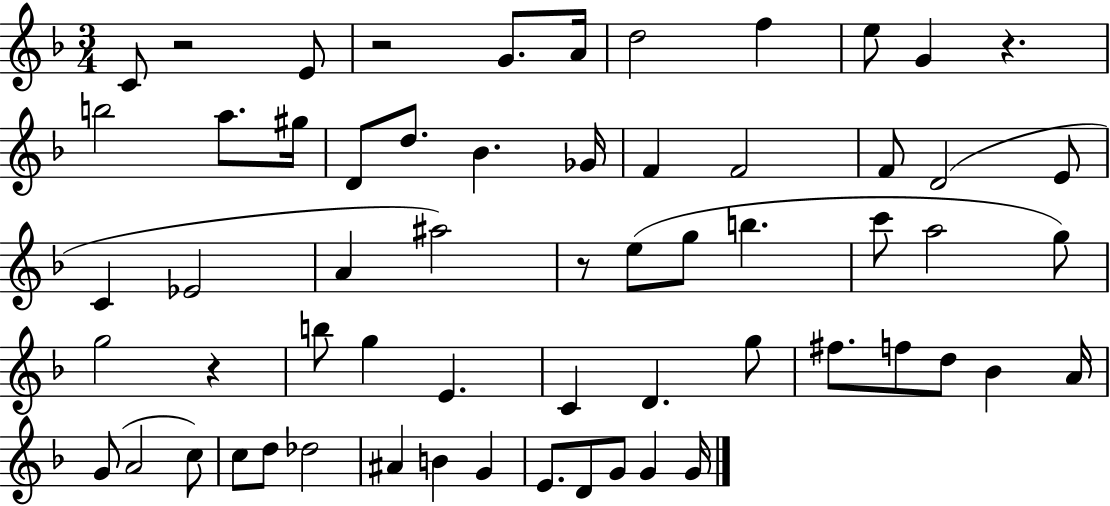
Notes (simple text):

C4/e R/h E4/e R/h G4/e. A4/s D5/h F5/q E5/e G4/q R/q. B5/h A5/e. G#5/s D4/e D5/e. Bb4/q. Gb4/s F4/q F4/h F4/e D4/h E4/e C4/q Eb4/h A4/q A#5/h R/e E5/e G5/e B5/q. C6/e A5/h G5/e G5/h R/q B5/e G5/q E4/q. C4/q D4/q. G5/e F#5/e. F5/e D5/e Bb4/q A4/s G4/e A4/h C5/e C5/e D5/e Db5/h A#4/q B4/q G4/q E4/e. D4/e G4/e G4/q G4/s